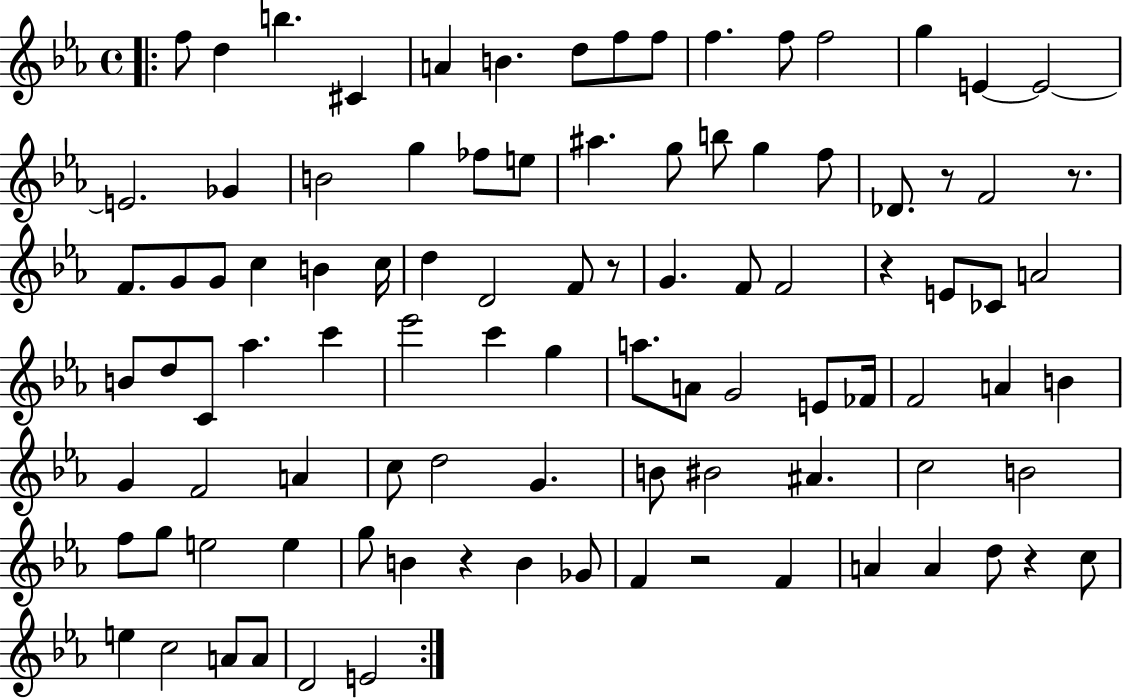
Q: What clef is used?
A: treble